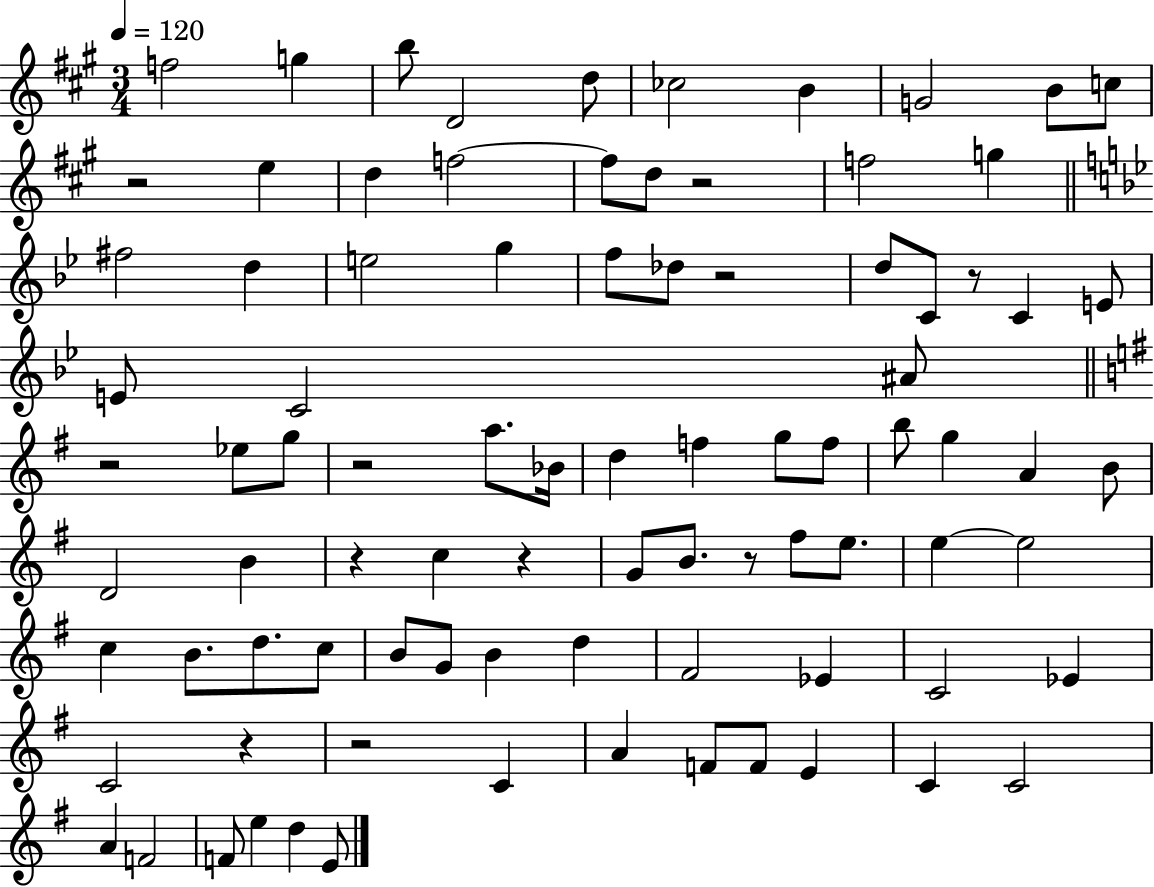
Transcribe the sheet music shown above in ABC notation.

X:1
T:
M:3/4
L:1/8
Q:1/4=120
K:A
=f4 =g2 | b D4 d | _c4 B2 | =G4 B =c |
z4 e2 | d2 =f4- | =f d z4 | =f4 =g2 ||
K:Bb
^f4 d2 | =e4 g2 | f _d z4 | d C z C2 =E |
=E C4 ^A ||
K:Em
z4 _e g | z4 a3/2 _B/2 | d2 =f2 g =f | b g2 A2 B |
D4 B2 | z2 c2 z2 | G B3/2 z f e3/2 | e2- e4 |
c2 B3/2 d3/2 c | B G B2 d2 | F4 _E2 | C4 _E2 |
C4 z2 | z4 C2 | A2 =F =F E2 | C2 C4 |
A2 =F4 | =F e2 d2 E |]